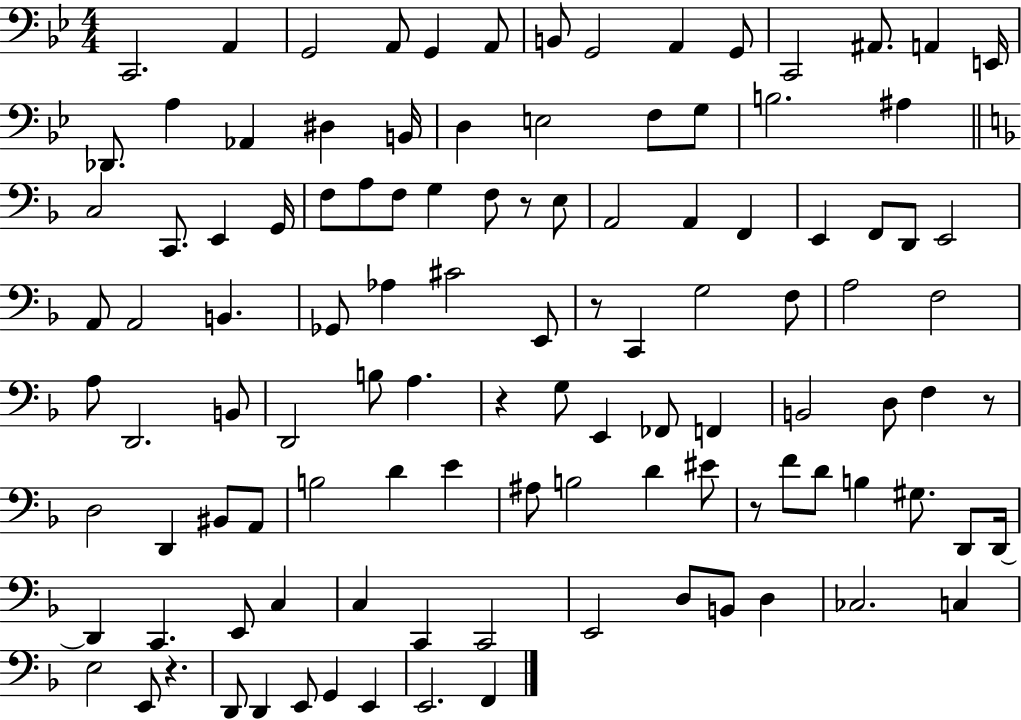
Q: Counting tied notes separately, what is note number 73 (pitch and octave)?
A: D4